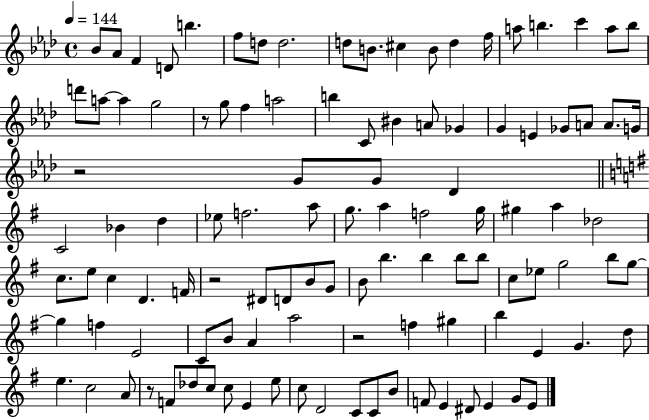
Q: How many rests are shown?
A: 5